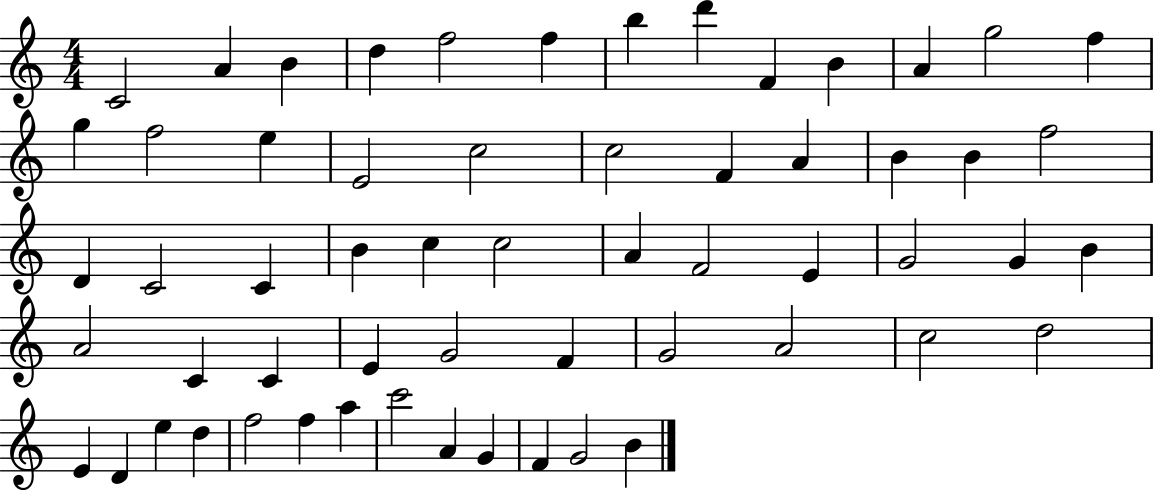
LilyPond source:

{
  \clef treble
  \numericTimeSignature
  \time 4/4
  \key c \major
  c'2 a'4 b'4 | d''4 f''2 f''4 | b''4 d'''4 f'4 b'4 | a'4 g''2 f''4 | \break g''4 f''2 e''4 | e'2 c''2 | c''2 f'4 a'4 | b'4 b'4 f''2 | \break d'4 c'2 c'4 | b'4 c''4 c''2 | a'4 f'2 e'4 | g'2 g'4 b'4 | \break a'2 c'4 c'4 | e'4 g'2 f'4 | g'2 a'2 | c''2 d''2 | \break e'4 d'4 e''4 d''4 | f''2 f''4 a''4 | c'''2 a'4 g'4 | f'4 g'2 b'4 | \break \bar "|."
}